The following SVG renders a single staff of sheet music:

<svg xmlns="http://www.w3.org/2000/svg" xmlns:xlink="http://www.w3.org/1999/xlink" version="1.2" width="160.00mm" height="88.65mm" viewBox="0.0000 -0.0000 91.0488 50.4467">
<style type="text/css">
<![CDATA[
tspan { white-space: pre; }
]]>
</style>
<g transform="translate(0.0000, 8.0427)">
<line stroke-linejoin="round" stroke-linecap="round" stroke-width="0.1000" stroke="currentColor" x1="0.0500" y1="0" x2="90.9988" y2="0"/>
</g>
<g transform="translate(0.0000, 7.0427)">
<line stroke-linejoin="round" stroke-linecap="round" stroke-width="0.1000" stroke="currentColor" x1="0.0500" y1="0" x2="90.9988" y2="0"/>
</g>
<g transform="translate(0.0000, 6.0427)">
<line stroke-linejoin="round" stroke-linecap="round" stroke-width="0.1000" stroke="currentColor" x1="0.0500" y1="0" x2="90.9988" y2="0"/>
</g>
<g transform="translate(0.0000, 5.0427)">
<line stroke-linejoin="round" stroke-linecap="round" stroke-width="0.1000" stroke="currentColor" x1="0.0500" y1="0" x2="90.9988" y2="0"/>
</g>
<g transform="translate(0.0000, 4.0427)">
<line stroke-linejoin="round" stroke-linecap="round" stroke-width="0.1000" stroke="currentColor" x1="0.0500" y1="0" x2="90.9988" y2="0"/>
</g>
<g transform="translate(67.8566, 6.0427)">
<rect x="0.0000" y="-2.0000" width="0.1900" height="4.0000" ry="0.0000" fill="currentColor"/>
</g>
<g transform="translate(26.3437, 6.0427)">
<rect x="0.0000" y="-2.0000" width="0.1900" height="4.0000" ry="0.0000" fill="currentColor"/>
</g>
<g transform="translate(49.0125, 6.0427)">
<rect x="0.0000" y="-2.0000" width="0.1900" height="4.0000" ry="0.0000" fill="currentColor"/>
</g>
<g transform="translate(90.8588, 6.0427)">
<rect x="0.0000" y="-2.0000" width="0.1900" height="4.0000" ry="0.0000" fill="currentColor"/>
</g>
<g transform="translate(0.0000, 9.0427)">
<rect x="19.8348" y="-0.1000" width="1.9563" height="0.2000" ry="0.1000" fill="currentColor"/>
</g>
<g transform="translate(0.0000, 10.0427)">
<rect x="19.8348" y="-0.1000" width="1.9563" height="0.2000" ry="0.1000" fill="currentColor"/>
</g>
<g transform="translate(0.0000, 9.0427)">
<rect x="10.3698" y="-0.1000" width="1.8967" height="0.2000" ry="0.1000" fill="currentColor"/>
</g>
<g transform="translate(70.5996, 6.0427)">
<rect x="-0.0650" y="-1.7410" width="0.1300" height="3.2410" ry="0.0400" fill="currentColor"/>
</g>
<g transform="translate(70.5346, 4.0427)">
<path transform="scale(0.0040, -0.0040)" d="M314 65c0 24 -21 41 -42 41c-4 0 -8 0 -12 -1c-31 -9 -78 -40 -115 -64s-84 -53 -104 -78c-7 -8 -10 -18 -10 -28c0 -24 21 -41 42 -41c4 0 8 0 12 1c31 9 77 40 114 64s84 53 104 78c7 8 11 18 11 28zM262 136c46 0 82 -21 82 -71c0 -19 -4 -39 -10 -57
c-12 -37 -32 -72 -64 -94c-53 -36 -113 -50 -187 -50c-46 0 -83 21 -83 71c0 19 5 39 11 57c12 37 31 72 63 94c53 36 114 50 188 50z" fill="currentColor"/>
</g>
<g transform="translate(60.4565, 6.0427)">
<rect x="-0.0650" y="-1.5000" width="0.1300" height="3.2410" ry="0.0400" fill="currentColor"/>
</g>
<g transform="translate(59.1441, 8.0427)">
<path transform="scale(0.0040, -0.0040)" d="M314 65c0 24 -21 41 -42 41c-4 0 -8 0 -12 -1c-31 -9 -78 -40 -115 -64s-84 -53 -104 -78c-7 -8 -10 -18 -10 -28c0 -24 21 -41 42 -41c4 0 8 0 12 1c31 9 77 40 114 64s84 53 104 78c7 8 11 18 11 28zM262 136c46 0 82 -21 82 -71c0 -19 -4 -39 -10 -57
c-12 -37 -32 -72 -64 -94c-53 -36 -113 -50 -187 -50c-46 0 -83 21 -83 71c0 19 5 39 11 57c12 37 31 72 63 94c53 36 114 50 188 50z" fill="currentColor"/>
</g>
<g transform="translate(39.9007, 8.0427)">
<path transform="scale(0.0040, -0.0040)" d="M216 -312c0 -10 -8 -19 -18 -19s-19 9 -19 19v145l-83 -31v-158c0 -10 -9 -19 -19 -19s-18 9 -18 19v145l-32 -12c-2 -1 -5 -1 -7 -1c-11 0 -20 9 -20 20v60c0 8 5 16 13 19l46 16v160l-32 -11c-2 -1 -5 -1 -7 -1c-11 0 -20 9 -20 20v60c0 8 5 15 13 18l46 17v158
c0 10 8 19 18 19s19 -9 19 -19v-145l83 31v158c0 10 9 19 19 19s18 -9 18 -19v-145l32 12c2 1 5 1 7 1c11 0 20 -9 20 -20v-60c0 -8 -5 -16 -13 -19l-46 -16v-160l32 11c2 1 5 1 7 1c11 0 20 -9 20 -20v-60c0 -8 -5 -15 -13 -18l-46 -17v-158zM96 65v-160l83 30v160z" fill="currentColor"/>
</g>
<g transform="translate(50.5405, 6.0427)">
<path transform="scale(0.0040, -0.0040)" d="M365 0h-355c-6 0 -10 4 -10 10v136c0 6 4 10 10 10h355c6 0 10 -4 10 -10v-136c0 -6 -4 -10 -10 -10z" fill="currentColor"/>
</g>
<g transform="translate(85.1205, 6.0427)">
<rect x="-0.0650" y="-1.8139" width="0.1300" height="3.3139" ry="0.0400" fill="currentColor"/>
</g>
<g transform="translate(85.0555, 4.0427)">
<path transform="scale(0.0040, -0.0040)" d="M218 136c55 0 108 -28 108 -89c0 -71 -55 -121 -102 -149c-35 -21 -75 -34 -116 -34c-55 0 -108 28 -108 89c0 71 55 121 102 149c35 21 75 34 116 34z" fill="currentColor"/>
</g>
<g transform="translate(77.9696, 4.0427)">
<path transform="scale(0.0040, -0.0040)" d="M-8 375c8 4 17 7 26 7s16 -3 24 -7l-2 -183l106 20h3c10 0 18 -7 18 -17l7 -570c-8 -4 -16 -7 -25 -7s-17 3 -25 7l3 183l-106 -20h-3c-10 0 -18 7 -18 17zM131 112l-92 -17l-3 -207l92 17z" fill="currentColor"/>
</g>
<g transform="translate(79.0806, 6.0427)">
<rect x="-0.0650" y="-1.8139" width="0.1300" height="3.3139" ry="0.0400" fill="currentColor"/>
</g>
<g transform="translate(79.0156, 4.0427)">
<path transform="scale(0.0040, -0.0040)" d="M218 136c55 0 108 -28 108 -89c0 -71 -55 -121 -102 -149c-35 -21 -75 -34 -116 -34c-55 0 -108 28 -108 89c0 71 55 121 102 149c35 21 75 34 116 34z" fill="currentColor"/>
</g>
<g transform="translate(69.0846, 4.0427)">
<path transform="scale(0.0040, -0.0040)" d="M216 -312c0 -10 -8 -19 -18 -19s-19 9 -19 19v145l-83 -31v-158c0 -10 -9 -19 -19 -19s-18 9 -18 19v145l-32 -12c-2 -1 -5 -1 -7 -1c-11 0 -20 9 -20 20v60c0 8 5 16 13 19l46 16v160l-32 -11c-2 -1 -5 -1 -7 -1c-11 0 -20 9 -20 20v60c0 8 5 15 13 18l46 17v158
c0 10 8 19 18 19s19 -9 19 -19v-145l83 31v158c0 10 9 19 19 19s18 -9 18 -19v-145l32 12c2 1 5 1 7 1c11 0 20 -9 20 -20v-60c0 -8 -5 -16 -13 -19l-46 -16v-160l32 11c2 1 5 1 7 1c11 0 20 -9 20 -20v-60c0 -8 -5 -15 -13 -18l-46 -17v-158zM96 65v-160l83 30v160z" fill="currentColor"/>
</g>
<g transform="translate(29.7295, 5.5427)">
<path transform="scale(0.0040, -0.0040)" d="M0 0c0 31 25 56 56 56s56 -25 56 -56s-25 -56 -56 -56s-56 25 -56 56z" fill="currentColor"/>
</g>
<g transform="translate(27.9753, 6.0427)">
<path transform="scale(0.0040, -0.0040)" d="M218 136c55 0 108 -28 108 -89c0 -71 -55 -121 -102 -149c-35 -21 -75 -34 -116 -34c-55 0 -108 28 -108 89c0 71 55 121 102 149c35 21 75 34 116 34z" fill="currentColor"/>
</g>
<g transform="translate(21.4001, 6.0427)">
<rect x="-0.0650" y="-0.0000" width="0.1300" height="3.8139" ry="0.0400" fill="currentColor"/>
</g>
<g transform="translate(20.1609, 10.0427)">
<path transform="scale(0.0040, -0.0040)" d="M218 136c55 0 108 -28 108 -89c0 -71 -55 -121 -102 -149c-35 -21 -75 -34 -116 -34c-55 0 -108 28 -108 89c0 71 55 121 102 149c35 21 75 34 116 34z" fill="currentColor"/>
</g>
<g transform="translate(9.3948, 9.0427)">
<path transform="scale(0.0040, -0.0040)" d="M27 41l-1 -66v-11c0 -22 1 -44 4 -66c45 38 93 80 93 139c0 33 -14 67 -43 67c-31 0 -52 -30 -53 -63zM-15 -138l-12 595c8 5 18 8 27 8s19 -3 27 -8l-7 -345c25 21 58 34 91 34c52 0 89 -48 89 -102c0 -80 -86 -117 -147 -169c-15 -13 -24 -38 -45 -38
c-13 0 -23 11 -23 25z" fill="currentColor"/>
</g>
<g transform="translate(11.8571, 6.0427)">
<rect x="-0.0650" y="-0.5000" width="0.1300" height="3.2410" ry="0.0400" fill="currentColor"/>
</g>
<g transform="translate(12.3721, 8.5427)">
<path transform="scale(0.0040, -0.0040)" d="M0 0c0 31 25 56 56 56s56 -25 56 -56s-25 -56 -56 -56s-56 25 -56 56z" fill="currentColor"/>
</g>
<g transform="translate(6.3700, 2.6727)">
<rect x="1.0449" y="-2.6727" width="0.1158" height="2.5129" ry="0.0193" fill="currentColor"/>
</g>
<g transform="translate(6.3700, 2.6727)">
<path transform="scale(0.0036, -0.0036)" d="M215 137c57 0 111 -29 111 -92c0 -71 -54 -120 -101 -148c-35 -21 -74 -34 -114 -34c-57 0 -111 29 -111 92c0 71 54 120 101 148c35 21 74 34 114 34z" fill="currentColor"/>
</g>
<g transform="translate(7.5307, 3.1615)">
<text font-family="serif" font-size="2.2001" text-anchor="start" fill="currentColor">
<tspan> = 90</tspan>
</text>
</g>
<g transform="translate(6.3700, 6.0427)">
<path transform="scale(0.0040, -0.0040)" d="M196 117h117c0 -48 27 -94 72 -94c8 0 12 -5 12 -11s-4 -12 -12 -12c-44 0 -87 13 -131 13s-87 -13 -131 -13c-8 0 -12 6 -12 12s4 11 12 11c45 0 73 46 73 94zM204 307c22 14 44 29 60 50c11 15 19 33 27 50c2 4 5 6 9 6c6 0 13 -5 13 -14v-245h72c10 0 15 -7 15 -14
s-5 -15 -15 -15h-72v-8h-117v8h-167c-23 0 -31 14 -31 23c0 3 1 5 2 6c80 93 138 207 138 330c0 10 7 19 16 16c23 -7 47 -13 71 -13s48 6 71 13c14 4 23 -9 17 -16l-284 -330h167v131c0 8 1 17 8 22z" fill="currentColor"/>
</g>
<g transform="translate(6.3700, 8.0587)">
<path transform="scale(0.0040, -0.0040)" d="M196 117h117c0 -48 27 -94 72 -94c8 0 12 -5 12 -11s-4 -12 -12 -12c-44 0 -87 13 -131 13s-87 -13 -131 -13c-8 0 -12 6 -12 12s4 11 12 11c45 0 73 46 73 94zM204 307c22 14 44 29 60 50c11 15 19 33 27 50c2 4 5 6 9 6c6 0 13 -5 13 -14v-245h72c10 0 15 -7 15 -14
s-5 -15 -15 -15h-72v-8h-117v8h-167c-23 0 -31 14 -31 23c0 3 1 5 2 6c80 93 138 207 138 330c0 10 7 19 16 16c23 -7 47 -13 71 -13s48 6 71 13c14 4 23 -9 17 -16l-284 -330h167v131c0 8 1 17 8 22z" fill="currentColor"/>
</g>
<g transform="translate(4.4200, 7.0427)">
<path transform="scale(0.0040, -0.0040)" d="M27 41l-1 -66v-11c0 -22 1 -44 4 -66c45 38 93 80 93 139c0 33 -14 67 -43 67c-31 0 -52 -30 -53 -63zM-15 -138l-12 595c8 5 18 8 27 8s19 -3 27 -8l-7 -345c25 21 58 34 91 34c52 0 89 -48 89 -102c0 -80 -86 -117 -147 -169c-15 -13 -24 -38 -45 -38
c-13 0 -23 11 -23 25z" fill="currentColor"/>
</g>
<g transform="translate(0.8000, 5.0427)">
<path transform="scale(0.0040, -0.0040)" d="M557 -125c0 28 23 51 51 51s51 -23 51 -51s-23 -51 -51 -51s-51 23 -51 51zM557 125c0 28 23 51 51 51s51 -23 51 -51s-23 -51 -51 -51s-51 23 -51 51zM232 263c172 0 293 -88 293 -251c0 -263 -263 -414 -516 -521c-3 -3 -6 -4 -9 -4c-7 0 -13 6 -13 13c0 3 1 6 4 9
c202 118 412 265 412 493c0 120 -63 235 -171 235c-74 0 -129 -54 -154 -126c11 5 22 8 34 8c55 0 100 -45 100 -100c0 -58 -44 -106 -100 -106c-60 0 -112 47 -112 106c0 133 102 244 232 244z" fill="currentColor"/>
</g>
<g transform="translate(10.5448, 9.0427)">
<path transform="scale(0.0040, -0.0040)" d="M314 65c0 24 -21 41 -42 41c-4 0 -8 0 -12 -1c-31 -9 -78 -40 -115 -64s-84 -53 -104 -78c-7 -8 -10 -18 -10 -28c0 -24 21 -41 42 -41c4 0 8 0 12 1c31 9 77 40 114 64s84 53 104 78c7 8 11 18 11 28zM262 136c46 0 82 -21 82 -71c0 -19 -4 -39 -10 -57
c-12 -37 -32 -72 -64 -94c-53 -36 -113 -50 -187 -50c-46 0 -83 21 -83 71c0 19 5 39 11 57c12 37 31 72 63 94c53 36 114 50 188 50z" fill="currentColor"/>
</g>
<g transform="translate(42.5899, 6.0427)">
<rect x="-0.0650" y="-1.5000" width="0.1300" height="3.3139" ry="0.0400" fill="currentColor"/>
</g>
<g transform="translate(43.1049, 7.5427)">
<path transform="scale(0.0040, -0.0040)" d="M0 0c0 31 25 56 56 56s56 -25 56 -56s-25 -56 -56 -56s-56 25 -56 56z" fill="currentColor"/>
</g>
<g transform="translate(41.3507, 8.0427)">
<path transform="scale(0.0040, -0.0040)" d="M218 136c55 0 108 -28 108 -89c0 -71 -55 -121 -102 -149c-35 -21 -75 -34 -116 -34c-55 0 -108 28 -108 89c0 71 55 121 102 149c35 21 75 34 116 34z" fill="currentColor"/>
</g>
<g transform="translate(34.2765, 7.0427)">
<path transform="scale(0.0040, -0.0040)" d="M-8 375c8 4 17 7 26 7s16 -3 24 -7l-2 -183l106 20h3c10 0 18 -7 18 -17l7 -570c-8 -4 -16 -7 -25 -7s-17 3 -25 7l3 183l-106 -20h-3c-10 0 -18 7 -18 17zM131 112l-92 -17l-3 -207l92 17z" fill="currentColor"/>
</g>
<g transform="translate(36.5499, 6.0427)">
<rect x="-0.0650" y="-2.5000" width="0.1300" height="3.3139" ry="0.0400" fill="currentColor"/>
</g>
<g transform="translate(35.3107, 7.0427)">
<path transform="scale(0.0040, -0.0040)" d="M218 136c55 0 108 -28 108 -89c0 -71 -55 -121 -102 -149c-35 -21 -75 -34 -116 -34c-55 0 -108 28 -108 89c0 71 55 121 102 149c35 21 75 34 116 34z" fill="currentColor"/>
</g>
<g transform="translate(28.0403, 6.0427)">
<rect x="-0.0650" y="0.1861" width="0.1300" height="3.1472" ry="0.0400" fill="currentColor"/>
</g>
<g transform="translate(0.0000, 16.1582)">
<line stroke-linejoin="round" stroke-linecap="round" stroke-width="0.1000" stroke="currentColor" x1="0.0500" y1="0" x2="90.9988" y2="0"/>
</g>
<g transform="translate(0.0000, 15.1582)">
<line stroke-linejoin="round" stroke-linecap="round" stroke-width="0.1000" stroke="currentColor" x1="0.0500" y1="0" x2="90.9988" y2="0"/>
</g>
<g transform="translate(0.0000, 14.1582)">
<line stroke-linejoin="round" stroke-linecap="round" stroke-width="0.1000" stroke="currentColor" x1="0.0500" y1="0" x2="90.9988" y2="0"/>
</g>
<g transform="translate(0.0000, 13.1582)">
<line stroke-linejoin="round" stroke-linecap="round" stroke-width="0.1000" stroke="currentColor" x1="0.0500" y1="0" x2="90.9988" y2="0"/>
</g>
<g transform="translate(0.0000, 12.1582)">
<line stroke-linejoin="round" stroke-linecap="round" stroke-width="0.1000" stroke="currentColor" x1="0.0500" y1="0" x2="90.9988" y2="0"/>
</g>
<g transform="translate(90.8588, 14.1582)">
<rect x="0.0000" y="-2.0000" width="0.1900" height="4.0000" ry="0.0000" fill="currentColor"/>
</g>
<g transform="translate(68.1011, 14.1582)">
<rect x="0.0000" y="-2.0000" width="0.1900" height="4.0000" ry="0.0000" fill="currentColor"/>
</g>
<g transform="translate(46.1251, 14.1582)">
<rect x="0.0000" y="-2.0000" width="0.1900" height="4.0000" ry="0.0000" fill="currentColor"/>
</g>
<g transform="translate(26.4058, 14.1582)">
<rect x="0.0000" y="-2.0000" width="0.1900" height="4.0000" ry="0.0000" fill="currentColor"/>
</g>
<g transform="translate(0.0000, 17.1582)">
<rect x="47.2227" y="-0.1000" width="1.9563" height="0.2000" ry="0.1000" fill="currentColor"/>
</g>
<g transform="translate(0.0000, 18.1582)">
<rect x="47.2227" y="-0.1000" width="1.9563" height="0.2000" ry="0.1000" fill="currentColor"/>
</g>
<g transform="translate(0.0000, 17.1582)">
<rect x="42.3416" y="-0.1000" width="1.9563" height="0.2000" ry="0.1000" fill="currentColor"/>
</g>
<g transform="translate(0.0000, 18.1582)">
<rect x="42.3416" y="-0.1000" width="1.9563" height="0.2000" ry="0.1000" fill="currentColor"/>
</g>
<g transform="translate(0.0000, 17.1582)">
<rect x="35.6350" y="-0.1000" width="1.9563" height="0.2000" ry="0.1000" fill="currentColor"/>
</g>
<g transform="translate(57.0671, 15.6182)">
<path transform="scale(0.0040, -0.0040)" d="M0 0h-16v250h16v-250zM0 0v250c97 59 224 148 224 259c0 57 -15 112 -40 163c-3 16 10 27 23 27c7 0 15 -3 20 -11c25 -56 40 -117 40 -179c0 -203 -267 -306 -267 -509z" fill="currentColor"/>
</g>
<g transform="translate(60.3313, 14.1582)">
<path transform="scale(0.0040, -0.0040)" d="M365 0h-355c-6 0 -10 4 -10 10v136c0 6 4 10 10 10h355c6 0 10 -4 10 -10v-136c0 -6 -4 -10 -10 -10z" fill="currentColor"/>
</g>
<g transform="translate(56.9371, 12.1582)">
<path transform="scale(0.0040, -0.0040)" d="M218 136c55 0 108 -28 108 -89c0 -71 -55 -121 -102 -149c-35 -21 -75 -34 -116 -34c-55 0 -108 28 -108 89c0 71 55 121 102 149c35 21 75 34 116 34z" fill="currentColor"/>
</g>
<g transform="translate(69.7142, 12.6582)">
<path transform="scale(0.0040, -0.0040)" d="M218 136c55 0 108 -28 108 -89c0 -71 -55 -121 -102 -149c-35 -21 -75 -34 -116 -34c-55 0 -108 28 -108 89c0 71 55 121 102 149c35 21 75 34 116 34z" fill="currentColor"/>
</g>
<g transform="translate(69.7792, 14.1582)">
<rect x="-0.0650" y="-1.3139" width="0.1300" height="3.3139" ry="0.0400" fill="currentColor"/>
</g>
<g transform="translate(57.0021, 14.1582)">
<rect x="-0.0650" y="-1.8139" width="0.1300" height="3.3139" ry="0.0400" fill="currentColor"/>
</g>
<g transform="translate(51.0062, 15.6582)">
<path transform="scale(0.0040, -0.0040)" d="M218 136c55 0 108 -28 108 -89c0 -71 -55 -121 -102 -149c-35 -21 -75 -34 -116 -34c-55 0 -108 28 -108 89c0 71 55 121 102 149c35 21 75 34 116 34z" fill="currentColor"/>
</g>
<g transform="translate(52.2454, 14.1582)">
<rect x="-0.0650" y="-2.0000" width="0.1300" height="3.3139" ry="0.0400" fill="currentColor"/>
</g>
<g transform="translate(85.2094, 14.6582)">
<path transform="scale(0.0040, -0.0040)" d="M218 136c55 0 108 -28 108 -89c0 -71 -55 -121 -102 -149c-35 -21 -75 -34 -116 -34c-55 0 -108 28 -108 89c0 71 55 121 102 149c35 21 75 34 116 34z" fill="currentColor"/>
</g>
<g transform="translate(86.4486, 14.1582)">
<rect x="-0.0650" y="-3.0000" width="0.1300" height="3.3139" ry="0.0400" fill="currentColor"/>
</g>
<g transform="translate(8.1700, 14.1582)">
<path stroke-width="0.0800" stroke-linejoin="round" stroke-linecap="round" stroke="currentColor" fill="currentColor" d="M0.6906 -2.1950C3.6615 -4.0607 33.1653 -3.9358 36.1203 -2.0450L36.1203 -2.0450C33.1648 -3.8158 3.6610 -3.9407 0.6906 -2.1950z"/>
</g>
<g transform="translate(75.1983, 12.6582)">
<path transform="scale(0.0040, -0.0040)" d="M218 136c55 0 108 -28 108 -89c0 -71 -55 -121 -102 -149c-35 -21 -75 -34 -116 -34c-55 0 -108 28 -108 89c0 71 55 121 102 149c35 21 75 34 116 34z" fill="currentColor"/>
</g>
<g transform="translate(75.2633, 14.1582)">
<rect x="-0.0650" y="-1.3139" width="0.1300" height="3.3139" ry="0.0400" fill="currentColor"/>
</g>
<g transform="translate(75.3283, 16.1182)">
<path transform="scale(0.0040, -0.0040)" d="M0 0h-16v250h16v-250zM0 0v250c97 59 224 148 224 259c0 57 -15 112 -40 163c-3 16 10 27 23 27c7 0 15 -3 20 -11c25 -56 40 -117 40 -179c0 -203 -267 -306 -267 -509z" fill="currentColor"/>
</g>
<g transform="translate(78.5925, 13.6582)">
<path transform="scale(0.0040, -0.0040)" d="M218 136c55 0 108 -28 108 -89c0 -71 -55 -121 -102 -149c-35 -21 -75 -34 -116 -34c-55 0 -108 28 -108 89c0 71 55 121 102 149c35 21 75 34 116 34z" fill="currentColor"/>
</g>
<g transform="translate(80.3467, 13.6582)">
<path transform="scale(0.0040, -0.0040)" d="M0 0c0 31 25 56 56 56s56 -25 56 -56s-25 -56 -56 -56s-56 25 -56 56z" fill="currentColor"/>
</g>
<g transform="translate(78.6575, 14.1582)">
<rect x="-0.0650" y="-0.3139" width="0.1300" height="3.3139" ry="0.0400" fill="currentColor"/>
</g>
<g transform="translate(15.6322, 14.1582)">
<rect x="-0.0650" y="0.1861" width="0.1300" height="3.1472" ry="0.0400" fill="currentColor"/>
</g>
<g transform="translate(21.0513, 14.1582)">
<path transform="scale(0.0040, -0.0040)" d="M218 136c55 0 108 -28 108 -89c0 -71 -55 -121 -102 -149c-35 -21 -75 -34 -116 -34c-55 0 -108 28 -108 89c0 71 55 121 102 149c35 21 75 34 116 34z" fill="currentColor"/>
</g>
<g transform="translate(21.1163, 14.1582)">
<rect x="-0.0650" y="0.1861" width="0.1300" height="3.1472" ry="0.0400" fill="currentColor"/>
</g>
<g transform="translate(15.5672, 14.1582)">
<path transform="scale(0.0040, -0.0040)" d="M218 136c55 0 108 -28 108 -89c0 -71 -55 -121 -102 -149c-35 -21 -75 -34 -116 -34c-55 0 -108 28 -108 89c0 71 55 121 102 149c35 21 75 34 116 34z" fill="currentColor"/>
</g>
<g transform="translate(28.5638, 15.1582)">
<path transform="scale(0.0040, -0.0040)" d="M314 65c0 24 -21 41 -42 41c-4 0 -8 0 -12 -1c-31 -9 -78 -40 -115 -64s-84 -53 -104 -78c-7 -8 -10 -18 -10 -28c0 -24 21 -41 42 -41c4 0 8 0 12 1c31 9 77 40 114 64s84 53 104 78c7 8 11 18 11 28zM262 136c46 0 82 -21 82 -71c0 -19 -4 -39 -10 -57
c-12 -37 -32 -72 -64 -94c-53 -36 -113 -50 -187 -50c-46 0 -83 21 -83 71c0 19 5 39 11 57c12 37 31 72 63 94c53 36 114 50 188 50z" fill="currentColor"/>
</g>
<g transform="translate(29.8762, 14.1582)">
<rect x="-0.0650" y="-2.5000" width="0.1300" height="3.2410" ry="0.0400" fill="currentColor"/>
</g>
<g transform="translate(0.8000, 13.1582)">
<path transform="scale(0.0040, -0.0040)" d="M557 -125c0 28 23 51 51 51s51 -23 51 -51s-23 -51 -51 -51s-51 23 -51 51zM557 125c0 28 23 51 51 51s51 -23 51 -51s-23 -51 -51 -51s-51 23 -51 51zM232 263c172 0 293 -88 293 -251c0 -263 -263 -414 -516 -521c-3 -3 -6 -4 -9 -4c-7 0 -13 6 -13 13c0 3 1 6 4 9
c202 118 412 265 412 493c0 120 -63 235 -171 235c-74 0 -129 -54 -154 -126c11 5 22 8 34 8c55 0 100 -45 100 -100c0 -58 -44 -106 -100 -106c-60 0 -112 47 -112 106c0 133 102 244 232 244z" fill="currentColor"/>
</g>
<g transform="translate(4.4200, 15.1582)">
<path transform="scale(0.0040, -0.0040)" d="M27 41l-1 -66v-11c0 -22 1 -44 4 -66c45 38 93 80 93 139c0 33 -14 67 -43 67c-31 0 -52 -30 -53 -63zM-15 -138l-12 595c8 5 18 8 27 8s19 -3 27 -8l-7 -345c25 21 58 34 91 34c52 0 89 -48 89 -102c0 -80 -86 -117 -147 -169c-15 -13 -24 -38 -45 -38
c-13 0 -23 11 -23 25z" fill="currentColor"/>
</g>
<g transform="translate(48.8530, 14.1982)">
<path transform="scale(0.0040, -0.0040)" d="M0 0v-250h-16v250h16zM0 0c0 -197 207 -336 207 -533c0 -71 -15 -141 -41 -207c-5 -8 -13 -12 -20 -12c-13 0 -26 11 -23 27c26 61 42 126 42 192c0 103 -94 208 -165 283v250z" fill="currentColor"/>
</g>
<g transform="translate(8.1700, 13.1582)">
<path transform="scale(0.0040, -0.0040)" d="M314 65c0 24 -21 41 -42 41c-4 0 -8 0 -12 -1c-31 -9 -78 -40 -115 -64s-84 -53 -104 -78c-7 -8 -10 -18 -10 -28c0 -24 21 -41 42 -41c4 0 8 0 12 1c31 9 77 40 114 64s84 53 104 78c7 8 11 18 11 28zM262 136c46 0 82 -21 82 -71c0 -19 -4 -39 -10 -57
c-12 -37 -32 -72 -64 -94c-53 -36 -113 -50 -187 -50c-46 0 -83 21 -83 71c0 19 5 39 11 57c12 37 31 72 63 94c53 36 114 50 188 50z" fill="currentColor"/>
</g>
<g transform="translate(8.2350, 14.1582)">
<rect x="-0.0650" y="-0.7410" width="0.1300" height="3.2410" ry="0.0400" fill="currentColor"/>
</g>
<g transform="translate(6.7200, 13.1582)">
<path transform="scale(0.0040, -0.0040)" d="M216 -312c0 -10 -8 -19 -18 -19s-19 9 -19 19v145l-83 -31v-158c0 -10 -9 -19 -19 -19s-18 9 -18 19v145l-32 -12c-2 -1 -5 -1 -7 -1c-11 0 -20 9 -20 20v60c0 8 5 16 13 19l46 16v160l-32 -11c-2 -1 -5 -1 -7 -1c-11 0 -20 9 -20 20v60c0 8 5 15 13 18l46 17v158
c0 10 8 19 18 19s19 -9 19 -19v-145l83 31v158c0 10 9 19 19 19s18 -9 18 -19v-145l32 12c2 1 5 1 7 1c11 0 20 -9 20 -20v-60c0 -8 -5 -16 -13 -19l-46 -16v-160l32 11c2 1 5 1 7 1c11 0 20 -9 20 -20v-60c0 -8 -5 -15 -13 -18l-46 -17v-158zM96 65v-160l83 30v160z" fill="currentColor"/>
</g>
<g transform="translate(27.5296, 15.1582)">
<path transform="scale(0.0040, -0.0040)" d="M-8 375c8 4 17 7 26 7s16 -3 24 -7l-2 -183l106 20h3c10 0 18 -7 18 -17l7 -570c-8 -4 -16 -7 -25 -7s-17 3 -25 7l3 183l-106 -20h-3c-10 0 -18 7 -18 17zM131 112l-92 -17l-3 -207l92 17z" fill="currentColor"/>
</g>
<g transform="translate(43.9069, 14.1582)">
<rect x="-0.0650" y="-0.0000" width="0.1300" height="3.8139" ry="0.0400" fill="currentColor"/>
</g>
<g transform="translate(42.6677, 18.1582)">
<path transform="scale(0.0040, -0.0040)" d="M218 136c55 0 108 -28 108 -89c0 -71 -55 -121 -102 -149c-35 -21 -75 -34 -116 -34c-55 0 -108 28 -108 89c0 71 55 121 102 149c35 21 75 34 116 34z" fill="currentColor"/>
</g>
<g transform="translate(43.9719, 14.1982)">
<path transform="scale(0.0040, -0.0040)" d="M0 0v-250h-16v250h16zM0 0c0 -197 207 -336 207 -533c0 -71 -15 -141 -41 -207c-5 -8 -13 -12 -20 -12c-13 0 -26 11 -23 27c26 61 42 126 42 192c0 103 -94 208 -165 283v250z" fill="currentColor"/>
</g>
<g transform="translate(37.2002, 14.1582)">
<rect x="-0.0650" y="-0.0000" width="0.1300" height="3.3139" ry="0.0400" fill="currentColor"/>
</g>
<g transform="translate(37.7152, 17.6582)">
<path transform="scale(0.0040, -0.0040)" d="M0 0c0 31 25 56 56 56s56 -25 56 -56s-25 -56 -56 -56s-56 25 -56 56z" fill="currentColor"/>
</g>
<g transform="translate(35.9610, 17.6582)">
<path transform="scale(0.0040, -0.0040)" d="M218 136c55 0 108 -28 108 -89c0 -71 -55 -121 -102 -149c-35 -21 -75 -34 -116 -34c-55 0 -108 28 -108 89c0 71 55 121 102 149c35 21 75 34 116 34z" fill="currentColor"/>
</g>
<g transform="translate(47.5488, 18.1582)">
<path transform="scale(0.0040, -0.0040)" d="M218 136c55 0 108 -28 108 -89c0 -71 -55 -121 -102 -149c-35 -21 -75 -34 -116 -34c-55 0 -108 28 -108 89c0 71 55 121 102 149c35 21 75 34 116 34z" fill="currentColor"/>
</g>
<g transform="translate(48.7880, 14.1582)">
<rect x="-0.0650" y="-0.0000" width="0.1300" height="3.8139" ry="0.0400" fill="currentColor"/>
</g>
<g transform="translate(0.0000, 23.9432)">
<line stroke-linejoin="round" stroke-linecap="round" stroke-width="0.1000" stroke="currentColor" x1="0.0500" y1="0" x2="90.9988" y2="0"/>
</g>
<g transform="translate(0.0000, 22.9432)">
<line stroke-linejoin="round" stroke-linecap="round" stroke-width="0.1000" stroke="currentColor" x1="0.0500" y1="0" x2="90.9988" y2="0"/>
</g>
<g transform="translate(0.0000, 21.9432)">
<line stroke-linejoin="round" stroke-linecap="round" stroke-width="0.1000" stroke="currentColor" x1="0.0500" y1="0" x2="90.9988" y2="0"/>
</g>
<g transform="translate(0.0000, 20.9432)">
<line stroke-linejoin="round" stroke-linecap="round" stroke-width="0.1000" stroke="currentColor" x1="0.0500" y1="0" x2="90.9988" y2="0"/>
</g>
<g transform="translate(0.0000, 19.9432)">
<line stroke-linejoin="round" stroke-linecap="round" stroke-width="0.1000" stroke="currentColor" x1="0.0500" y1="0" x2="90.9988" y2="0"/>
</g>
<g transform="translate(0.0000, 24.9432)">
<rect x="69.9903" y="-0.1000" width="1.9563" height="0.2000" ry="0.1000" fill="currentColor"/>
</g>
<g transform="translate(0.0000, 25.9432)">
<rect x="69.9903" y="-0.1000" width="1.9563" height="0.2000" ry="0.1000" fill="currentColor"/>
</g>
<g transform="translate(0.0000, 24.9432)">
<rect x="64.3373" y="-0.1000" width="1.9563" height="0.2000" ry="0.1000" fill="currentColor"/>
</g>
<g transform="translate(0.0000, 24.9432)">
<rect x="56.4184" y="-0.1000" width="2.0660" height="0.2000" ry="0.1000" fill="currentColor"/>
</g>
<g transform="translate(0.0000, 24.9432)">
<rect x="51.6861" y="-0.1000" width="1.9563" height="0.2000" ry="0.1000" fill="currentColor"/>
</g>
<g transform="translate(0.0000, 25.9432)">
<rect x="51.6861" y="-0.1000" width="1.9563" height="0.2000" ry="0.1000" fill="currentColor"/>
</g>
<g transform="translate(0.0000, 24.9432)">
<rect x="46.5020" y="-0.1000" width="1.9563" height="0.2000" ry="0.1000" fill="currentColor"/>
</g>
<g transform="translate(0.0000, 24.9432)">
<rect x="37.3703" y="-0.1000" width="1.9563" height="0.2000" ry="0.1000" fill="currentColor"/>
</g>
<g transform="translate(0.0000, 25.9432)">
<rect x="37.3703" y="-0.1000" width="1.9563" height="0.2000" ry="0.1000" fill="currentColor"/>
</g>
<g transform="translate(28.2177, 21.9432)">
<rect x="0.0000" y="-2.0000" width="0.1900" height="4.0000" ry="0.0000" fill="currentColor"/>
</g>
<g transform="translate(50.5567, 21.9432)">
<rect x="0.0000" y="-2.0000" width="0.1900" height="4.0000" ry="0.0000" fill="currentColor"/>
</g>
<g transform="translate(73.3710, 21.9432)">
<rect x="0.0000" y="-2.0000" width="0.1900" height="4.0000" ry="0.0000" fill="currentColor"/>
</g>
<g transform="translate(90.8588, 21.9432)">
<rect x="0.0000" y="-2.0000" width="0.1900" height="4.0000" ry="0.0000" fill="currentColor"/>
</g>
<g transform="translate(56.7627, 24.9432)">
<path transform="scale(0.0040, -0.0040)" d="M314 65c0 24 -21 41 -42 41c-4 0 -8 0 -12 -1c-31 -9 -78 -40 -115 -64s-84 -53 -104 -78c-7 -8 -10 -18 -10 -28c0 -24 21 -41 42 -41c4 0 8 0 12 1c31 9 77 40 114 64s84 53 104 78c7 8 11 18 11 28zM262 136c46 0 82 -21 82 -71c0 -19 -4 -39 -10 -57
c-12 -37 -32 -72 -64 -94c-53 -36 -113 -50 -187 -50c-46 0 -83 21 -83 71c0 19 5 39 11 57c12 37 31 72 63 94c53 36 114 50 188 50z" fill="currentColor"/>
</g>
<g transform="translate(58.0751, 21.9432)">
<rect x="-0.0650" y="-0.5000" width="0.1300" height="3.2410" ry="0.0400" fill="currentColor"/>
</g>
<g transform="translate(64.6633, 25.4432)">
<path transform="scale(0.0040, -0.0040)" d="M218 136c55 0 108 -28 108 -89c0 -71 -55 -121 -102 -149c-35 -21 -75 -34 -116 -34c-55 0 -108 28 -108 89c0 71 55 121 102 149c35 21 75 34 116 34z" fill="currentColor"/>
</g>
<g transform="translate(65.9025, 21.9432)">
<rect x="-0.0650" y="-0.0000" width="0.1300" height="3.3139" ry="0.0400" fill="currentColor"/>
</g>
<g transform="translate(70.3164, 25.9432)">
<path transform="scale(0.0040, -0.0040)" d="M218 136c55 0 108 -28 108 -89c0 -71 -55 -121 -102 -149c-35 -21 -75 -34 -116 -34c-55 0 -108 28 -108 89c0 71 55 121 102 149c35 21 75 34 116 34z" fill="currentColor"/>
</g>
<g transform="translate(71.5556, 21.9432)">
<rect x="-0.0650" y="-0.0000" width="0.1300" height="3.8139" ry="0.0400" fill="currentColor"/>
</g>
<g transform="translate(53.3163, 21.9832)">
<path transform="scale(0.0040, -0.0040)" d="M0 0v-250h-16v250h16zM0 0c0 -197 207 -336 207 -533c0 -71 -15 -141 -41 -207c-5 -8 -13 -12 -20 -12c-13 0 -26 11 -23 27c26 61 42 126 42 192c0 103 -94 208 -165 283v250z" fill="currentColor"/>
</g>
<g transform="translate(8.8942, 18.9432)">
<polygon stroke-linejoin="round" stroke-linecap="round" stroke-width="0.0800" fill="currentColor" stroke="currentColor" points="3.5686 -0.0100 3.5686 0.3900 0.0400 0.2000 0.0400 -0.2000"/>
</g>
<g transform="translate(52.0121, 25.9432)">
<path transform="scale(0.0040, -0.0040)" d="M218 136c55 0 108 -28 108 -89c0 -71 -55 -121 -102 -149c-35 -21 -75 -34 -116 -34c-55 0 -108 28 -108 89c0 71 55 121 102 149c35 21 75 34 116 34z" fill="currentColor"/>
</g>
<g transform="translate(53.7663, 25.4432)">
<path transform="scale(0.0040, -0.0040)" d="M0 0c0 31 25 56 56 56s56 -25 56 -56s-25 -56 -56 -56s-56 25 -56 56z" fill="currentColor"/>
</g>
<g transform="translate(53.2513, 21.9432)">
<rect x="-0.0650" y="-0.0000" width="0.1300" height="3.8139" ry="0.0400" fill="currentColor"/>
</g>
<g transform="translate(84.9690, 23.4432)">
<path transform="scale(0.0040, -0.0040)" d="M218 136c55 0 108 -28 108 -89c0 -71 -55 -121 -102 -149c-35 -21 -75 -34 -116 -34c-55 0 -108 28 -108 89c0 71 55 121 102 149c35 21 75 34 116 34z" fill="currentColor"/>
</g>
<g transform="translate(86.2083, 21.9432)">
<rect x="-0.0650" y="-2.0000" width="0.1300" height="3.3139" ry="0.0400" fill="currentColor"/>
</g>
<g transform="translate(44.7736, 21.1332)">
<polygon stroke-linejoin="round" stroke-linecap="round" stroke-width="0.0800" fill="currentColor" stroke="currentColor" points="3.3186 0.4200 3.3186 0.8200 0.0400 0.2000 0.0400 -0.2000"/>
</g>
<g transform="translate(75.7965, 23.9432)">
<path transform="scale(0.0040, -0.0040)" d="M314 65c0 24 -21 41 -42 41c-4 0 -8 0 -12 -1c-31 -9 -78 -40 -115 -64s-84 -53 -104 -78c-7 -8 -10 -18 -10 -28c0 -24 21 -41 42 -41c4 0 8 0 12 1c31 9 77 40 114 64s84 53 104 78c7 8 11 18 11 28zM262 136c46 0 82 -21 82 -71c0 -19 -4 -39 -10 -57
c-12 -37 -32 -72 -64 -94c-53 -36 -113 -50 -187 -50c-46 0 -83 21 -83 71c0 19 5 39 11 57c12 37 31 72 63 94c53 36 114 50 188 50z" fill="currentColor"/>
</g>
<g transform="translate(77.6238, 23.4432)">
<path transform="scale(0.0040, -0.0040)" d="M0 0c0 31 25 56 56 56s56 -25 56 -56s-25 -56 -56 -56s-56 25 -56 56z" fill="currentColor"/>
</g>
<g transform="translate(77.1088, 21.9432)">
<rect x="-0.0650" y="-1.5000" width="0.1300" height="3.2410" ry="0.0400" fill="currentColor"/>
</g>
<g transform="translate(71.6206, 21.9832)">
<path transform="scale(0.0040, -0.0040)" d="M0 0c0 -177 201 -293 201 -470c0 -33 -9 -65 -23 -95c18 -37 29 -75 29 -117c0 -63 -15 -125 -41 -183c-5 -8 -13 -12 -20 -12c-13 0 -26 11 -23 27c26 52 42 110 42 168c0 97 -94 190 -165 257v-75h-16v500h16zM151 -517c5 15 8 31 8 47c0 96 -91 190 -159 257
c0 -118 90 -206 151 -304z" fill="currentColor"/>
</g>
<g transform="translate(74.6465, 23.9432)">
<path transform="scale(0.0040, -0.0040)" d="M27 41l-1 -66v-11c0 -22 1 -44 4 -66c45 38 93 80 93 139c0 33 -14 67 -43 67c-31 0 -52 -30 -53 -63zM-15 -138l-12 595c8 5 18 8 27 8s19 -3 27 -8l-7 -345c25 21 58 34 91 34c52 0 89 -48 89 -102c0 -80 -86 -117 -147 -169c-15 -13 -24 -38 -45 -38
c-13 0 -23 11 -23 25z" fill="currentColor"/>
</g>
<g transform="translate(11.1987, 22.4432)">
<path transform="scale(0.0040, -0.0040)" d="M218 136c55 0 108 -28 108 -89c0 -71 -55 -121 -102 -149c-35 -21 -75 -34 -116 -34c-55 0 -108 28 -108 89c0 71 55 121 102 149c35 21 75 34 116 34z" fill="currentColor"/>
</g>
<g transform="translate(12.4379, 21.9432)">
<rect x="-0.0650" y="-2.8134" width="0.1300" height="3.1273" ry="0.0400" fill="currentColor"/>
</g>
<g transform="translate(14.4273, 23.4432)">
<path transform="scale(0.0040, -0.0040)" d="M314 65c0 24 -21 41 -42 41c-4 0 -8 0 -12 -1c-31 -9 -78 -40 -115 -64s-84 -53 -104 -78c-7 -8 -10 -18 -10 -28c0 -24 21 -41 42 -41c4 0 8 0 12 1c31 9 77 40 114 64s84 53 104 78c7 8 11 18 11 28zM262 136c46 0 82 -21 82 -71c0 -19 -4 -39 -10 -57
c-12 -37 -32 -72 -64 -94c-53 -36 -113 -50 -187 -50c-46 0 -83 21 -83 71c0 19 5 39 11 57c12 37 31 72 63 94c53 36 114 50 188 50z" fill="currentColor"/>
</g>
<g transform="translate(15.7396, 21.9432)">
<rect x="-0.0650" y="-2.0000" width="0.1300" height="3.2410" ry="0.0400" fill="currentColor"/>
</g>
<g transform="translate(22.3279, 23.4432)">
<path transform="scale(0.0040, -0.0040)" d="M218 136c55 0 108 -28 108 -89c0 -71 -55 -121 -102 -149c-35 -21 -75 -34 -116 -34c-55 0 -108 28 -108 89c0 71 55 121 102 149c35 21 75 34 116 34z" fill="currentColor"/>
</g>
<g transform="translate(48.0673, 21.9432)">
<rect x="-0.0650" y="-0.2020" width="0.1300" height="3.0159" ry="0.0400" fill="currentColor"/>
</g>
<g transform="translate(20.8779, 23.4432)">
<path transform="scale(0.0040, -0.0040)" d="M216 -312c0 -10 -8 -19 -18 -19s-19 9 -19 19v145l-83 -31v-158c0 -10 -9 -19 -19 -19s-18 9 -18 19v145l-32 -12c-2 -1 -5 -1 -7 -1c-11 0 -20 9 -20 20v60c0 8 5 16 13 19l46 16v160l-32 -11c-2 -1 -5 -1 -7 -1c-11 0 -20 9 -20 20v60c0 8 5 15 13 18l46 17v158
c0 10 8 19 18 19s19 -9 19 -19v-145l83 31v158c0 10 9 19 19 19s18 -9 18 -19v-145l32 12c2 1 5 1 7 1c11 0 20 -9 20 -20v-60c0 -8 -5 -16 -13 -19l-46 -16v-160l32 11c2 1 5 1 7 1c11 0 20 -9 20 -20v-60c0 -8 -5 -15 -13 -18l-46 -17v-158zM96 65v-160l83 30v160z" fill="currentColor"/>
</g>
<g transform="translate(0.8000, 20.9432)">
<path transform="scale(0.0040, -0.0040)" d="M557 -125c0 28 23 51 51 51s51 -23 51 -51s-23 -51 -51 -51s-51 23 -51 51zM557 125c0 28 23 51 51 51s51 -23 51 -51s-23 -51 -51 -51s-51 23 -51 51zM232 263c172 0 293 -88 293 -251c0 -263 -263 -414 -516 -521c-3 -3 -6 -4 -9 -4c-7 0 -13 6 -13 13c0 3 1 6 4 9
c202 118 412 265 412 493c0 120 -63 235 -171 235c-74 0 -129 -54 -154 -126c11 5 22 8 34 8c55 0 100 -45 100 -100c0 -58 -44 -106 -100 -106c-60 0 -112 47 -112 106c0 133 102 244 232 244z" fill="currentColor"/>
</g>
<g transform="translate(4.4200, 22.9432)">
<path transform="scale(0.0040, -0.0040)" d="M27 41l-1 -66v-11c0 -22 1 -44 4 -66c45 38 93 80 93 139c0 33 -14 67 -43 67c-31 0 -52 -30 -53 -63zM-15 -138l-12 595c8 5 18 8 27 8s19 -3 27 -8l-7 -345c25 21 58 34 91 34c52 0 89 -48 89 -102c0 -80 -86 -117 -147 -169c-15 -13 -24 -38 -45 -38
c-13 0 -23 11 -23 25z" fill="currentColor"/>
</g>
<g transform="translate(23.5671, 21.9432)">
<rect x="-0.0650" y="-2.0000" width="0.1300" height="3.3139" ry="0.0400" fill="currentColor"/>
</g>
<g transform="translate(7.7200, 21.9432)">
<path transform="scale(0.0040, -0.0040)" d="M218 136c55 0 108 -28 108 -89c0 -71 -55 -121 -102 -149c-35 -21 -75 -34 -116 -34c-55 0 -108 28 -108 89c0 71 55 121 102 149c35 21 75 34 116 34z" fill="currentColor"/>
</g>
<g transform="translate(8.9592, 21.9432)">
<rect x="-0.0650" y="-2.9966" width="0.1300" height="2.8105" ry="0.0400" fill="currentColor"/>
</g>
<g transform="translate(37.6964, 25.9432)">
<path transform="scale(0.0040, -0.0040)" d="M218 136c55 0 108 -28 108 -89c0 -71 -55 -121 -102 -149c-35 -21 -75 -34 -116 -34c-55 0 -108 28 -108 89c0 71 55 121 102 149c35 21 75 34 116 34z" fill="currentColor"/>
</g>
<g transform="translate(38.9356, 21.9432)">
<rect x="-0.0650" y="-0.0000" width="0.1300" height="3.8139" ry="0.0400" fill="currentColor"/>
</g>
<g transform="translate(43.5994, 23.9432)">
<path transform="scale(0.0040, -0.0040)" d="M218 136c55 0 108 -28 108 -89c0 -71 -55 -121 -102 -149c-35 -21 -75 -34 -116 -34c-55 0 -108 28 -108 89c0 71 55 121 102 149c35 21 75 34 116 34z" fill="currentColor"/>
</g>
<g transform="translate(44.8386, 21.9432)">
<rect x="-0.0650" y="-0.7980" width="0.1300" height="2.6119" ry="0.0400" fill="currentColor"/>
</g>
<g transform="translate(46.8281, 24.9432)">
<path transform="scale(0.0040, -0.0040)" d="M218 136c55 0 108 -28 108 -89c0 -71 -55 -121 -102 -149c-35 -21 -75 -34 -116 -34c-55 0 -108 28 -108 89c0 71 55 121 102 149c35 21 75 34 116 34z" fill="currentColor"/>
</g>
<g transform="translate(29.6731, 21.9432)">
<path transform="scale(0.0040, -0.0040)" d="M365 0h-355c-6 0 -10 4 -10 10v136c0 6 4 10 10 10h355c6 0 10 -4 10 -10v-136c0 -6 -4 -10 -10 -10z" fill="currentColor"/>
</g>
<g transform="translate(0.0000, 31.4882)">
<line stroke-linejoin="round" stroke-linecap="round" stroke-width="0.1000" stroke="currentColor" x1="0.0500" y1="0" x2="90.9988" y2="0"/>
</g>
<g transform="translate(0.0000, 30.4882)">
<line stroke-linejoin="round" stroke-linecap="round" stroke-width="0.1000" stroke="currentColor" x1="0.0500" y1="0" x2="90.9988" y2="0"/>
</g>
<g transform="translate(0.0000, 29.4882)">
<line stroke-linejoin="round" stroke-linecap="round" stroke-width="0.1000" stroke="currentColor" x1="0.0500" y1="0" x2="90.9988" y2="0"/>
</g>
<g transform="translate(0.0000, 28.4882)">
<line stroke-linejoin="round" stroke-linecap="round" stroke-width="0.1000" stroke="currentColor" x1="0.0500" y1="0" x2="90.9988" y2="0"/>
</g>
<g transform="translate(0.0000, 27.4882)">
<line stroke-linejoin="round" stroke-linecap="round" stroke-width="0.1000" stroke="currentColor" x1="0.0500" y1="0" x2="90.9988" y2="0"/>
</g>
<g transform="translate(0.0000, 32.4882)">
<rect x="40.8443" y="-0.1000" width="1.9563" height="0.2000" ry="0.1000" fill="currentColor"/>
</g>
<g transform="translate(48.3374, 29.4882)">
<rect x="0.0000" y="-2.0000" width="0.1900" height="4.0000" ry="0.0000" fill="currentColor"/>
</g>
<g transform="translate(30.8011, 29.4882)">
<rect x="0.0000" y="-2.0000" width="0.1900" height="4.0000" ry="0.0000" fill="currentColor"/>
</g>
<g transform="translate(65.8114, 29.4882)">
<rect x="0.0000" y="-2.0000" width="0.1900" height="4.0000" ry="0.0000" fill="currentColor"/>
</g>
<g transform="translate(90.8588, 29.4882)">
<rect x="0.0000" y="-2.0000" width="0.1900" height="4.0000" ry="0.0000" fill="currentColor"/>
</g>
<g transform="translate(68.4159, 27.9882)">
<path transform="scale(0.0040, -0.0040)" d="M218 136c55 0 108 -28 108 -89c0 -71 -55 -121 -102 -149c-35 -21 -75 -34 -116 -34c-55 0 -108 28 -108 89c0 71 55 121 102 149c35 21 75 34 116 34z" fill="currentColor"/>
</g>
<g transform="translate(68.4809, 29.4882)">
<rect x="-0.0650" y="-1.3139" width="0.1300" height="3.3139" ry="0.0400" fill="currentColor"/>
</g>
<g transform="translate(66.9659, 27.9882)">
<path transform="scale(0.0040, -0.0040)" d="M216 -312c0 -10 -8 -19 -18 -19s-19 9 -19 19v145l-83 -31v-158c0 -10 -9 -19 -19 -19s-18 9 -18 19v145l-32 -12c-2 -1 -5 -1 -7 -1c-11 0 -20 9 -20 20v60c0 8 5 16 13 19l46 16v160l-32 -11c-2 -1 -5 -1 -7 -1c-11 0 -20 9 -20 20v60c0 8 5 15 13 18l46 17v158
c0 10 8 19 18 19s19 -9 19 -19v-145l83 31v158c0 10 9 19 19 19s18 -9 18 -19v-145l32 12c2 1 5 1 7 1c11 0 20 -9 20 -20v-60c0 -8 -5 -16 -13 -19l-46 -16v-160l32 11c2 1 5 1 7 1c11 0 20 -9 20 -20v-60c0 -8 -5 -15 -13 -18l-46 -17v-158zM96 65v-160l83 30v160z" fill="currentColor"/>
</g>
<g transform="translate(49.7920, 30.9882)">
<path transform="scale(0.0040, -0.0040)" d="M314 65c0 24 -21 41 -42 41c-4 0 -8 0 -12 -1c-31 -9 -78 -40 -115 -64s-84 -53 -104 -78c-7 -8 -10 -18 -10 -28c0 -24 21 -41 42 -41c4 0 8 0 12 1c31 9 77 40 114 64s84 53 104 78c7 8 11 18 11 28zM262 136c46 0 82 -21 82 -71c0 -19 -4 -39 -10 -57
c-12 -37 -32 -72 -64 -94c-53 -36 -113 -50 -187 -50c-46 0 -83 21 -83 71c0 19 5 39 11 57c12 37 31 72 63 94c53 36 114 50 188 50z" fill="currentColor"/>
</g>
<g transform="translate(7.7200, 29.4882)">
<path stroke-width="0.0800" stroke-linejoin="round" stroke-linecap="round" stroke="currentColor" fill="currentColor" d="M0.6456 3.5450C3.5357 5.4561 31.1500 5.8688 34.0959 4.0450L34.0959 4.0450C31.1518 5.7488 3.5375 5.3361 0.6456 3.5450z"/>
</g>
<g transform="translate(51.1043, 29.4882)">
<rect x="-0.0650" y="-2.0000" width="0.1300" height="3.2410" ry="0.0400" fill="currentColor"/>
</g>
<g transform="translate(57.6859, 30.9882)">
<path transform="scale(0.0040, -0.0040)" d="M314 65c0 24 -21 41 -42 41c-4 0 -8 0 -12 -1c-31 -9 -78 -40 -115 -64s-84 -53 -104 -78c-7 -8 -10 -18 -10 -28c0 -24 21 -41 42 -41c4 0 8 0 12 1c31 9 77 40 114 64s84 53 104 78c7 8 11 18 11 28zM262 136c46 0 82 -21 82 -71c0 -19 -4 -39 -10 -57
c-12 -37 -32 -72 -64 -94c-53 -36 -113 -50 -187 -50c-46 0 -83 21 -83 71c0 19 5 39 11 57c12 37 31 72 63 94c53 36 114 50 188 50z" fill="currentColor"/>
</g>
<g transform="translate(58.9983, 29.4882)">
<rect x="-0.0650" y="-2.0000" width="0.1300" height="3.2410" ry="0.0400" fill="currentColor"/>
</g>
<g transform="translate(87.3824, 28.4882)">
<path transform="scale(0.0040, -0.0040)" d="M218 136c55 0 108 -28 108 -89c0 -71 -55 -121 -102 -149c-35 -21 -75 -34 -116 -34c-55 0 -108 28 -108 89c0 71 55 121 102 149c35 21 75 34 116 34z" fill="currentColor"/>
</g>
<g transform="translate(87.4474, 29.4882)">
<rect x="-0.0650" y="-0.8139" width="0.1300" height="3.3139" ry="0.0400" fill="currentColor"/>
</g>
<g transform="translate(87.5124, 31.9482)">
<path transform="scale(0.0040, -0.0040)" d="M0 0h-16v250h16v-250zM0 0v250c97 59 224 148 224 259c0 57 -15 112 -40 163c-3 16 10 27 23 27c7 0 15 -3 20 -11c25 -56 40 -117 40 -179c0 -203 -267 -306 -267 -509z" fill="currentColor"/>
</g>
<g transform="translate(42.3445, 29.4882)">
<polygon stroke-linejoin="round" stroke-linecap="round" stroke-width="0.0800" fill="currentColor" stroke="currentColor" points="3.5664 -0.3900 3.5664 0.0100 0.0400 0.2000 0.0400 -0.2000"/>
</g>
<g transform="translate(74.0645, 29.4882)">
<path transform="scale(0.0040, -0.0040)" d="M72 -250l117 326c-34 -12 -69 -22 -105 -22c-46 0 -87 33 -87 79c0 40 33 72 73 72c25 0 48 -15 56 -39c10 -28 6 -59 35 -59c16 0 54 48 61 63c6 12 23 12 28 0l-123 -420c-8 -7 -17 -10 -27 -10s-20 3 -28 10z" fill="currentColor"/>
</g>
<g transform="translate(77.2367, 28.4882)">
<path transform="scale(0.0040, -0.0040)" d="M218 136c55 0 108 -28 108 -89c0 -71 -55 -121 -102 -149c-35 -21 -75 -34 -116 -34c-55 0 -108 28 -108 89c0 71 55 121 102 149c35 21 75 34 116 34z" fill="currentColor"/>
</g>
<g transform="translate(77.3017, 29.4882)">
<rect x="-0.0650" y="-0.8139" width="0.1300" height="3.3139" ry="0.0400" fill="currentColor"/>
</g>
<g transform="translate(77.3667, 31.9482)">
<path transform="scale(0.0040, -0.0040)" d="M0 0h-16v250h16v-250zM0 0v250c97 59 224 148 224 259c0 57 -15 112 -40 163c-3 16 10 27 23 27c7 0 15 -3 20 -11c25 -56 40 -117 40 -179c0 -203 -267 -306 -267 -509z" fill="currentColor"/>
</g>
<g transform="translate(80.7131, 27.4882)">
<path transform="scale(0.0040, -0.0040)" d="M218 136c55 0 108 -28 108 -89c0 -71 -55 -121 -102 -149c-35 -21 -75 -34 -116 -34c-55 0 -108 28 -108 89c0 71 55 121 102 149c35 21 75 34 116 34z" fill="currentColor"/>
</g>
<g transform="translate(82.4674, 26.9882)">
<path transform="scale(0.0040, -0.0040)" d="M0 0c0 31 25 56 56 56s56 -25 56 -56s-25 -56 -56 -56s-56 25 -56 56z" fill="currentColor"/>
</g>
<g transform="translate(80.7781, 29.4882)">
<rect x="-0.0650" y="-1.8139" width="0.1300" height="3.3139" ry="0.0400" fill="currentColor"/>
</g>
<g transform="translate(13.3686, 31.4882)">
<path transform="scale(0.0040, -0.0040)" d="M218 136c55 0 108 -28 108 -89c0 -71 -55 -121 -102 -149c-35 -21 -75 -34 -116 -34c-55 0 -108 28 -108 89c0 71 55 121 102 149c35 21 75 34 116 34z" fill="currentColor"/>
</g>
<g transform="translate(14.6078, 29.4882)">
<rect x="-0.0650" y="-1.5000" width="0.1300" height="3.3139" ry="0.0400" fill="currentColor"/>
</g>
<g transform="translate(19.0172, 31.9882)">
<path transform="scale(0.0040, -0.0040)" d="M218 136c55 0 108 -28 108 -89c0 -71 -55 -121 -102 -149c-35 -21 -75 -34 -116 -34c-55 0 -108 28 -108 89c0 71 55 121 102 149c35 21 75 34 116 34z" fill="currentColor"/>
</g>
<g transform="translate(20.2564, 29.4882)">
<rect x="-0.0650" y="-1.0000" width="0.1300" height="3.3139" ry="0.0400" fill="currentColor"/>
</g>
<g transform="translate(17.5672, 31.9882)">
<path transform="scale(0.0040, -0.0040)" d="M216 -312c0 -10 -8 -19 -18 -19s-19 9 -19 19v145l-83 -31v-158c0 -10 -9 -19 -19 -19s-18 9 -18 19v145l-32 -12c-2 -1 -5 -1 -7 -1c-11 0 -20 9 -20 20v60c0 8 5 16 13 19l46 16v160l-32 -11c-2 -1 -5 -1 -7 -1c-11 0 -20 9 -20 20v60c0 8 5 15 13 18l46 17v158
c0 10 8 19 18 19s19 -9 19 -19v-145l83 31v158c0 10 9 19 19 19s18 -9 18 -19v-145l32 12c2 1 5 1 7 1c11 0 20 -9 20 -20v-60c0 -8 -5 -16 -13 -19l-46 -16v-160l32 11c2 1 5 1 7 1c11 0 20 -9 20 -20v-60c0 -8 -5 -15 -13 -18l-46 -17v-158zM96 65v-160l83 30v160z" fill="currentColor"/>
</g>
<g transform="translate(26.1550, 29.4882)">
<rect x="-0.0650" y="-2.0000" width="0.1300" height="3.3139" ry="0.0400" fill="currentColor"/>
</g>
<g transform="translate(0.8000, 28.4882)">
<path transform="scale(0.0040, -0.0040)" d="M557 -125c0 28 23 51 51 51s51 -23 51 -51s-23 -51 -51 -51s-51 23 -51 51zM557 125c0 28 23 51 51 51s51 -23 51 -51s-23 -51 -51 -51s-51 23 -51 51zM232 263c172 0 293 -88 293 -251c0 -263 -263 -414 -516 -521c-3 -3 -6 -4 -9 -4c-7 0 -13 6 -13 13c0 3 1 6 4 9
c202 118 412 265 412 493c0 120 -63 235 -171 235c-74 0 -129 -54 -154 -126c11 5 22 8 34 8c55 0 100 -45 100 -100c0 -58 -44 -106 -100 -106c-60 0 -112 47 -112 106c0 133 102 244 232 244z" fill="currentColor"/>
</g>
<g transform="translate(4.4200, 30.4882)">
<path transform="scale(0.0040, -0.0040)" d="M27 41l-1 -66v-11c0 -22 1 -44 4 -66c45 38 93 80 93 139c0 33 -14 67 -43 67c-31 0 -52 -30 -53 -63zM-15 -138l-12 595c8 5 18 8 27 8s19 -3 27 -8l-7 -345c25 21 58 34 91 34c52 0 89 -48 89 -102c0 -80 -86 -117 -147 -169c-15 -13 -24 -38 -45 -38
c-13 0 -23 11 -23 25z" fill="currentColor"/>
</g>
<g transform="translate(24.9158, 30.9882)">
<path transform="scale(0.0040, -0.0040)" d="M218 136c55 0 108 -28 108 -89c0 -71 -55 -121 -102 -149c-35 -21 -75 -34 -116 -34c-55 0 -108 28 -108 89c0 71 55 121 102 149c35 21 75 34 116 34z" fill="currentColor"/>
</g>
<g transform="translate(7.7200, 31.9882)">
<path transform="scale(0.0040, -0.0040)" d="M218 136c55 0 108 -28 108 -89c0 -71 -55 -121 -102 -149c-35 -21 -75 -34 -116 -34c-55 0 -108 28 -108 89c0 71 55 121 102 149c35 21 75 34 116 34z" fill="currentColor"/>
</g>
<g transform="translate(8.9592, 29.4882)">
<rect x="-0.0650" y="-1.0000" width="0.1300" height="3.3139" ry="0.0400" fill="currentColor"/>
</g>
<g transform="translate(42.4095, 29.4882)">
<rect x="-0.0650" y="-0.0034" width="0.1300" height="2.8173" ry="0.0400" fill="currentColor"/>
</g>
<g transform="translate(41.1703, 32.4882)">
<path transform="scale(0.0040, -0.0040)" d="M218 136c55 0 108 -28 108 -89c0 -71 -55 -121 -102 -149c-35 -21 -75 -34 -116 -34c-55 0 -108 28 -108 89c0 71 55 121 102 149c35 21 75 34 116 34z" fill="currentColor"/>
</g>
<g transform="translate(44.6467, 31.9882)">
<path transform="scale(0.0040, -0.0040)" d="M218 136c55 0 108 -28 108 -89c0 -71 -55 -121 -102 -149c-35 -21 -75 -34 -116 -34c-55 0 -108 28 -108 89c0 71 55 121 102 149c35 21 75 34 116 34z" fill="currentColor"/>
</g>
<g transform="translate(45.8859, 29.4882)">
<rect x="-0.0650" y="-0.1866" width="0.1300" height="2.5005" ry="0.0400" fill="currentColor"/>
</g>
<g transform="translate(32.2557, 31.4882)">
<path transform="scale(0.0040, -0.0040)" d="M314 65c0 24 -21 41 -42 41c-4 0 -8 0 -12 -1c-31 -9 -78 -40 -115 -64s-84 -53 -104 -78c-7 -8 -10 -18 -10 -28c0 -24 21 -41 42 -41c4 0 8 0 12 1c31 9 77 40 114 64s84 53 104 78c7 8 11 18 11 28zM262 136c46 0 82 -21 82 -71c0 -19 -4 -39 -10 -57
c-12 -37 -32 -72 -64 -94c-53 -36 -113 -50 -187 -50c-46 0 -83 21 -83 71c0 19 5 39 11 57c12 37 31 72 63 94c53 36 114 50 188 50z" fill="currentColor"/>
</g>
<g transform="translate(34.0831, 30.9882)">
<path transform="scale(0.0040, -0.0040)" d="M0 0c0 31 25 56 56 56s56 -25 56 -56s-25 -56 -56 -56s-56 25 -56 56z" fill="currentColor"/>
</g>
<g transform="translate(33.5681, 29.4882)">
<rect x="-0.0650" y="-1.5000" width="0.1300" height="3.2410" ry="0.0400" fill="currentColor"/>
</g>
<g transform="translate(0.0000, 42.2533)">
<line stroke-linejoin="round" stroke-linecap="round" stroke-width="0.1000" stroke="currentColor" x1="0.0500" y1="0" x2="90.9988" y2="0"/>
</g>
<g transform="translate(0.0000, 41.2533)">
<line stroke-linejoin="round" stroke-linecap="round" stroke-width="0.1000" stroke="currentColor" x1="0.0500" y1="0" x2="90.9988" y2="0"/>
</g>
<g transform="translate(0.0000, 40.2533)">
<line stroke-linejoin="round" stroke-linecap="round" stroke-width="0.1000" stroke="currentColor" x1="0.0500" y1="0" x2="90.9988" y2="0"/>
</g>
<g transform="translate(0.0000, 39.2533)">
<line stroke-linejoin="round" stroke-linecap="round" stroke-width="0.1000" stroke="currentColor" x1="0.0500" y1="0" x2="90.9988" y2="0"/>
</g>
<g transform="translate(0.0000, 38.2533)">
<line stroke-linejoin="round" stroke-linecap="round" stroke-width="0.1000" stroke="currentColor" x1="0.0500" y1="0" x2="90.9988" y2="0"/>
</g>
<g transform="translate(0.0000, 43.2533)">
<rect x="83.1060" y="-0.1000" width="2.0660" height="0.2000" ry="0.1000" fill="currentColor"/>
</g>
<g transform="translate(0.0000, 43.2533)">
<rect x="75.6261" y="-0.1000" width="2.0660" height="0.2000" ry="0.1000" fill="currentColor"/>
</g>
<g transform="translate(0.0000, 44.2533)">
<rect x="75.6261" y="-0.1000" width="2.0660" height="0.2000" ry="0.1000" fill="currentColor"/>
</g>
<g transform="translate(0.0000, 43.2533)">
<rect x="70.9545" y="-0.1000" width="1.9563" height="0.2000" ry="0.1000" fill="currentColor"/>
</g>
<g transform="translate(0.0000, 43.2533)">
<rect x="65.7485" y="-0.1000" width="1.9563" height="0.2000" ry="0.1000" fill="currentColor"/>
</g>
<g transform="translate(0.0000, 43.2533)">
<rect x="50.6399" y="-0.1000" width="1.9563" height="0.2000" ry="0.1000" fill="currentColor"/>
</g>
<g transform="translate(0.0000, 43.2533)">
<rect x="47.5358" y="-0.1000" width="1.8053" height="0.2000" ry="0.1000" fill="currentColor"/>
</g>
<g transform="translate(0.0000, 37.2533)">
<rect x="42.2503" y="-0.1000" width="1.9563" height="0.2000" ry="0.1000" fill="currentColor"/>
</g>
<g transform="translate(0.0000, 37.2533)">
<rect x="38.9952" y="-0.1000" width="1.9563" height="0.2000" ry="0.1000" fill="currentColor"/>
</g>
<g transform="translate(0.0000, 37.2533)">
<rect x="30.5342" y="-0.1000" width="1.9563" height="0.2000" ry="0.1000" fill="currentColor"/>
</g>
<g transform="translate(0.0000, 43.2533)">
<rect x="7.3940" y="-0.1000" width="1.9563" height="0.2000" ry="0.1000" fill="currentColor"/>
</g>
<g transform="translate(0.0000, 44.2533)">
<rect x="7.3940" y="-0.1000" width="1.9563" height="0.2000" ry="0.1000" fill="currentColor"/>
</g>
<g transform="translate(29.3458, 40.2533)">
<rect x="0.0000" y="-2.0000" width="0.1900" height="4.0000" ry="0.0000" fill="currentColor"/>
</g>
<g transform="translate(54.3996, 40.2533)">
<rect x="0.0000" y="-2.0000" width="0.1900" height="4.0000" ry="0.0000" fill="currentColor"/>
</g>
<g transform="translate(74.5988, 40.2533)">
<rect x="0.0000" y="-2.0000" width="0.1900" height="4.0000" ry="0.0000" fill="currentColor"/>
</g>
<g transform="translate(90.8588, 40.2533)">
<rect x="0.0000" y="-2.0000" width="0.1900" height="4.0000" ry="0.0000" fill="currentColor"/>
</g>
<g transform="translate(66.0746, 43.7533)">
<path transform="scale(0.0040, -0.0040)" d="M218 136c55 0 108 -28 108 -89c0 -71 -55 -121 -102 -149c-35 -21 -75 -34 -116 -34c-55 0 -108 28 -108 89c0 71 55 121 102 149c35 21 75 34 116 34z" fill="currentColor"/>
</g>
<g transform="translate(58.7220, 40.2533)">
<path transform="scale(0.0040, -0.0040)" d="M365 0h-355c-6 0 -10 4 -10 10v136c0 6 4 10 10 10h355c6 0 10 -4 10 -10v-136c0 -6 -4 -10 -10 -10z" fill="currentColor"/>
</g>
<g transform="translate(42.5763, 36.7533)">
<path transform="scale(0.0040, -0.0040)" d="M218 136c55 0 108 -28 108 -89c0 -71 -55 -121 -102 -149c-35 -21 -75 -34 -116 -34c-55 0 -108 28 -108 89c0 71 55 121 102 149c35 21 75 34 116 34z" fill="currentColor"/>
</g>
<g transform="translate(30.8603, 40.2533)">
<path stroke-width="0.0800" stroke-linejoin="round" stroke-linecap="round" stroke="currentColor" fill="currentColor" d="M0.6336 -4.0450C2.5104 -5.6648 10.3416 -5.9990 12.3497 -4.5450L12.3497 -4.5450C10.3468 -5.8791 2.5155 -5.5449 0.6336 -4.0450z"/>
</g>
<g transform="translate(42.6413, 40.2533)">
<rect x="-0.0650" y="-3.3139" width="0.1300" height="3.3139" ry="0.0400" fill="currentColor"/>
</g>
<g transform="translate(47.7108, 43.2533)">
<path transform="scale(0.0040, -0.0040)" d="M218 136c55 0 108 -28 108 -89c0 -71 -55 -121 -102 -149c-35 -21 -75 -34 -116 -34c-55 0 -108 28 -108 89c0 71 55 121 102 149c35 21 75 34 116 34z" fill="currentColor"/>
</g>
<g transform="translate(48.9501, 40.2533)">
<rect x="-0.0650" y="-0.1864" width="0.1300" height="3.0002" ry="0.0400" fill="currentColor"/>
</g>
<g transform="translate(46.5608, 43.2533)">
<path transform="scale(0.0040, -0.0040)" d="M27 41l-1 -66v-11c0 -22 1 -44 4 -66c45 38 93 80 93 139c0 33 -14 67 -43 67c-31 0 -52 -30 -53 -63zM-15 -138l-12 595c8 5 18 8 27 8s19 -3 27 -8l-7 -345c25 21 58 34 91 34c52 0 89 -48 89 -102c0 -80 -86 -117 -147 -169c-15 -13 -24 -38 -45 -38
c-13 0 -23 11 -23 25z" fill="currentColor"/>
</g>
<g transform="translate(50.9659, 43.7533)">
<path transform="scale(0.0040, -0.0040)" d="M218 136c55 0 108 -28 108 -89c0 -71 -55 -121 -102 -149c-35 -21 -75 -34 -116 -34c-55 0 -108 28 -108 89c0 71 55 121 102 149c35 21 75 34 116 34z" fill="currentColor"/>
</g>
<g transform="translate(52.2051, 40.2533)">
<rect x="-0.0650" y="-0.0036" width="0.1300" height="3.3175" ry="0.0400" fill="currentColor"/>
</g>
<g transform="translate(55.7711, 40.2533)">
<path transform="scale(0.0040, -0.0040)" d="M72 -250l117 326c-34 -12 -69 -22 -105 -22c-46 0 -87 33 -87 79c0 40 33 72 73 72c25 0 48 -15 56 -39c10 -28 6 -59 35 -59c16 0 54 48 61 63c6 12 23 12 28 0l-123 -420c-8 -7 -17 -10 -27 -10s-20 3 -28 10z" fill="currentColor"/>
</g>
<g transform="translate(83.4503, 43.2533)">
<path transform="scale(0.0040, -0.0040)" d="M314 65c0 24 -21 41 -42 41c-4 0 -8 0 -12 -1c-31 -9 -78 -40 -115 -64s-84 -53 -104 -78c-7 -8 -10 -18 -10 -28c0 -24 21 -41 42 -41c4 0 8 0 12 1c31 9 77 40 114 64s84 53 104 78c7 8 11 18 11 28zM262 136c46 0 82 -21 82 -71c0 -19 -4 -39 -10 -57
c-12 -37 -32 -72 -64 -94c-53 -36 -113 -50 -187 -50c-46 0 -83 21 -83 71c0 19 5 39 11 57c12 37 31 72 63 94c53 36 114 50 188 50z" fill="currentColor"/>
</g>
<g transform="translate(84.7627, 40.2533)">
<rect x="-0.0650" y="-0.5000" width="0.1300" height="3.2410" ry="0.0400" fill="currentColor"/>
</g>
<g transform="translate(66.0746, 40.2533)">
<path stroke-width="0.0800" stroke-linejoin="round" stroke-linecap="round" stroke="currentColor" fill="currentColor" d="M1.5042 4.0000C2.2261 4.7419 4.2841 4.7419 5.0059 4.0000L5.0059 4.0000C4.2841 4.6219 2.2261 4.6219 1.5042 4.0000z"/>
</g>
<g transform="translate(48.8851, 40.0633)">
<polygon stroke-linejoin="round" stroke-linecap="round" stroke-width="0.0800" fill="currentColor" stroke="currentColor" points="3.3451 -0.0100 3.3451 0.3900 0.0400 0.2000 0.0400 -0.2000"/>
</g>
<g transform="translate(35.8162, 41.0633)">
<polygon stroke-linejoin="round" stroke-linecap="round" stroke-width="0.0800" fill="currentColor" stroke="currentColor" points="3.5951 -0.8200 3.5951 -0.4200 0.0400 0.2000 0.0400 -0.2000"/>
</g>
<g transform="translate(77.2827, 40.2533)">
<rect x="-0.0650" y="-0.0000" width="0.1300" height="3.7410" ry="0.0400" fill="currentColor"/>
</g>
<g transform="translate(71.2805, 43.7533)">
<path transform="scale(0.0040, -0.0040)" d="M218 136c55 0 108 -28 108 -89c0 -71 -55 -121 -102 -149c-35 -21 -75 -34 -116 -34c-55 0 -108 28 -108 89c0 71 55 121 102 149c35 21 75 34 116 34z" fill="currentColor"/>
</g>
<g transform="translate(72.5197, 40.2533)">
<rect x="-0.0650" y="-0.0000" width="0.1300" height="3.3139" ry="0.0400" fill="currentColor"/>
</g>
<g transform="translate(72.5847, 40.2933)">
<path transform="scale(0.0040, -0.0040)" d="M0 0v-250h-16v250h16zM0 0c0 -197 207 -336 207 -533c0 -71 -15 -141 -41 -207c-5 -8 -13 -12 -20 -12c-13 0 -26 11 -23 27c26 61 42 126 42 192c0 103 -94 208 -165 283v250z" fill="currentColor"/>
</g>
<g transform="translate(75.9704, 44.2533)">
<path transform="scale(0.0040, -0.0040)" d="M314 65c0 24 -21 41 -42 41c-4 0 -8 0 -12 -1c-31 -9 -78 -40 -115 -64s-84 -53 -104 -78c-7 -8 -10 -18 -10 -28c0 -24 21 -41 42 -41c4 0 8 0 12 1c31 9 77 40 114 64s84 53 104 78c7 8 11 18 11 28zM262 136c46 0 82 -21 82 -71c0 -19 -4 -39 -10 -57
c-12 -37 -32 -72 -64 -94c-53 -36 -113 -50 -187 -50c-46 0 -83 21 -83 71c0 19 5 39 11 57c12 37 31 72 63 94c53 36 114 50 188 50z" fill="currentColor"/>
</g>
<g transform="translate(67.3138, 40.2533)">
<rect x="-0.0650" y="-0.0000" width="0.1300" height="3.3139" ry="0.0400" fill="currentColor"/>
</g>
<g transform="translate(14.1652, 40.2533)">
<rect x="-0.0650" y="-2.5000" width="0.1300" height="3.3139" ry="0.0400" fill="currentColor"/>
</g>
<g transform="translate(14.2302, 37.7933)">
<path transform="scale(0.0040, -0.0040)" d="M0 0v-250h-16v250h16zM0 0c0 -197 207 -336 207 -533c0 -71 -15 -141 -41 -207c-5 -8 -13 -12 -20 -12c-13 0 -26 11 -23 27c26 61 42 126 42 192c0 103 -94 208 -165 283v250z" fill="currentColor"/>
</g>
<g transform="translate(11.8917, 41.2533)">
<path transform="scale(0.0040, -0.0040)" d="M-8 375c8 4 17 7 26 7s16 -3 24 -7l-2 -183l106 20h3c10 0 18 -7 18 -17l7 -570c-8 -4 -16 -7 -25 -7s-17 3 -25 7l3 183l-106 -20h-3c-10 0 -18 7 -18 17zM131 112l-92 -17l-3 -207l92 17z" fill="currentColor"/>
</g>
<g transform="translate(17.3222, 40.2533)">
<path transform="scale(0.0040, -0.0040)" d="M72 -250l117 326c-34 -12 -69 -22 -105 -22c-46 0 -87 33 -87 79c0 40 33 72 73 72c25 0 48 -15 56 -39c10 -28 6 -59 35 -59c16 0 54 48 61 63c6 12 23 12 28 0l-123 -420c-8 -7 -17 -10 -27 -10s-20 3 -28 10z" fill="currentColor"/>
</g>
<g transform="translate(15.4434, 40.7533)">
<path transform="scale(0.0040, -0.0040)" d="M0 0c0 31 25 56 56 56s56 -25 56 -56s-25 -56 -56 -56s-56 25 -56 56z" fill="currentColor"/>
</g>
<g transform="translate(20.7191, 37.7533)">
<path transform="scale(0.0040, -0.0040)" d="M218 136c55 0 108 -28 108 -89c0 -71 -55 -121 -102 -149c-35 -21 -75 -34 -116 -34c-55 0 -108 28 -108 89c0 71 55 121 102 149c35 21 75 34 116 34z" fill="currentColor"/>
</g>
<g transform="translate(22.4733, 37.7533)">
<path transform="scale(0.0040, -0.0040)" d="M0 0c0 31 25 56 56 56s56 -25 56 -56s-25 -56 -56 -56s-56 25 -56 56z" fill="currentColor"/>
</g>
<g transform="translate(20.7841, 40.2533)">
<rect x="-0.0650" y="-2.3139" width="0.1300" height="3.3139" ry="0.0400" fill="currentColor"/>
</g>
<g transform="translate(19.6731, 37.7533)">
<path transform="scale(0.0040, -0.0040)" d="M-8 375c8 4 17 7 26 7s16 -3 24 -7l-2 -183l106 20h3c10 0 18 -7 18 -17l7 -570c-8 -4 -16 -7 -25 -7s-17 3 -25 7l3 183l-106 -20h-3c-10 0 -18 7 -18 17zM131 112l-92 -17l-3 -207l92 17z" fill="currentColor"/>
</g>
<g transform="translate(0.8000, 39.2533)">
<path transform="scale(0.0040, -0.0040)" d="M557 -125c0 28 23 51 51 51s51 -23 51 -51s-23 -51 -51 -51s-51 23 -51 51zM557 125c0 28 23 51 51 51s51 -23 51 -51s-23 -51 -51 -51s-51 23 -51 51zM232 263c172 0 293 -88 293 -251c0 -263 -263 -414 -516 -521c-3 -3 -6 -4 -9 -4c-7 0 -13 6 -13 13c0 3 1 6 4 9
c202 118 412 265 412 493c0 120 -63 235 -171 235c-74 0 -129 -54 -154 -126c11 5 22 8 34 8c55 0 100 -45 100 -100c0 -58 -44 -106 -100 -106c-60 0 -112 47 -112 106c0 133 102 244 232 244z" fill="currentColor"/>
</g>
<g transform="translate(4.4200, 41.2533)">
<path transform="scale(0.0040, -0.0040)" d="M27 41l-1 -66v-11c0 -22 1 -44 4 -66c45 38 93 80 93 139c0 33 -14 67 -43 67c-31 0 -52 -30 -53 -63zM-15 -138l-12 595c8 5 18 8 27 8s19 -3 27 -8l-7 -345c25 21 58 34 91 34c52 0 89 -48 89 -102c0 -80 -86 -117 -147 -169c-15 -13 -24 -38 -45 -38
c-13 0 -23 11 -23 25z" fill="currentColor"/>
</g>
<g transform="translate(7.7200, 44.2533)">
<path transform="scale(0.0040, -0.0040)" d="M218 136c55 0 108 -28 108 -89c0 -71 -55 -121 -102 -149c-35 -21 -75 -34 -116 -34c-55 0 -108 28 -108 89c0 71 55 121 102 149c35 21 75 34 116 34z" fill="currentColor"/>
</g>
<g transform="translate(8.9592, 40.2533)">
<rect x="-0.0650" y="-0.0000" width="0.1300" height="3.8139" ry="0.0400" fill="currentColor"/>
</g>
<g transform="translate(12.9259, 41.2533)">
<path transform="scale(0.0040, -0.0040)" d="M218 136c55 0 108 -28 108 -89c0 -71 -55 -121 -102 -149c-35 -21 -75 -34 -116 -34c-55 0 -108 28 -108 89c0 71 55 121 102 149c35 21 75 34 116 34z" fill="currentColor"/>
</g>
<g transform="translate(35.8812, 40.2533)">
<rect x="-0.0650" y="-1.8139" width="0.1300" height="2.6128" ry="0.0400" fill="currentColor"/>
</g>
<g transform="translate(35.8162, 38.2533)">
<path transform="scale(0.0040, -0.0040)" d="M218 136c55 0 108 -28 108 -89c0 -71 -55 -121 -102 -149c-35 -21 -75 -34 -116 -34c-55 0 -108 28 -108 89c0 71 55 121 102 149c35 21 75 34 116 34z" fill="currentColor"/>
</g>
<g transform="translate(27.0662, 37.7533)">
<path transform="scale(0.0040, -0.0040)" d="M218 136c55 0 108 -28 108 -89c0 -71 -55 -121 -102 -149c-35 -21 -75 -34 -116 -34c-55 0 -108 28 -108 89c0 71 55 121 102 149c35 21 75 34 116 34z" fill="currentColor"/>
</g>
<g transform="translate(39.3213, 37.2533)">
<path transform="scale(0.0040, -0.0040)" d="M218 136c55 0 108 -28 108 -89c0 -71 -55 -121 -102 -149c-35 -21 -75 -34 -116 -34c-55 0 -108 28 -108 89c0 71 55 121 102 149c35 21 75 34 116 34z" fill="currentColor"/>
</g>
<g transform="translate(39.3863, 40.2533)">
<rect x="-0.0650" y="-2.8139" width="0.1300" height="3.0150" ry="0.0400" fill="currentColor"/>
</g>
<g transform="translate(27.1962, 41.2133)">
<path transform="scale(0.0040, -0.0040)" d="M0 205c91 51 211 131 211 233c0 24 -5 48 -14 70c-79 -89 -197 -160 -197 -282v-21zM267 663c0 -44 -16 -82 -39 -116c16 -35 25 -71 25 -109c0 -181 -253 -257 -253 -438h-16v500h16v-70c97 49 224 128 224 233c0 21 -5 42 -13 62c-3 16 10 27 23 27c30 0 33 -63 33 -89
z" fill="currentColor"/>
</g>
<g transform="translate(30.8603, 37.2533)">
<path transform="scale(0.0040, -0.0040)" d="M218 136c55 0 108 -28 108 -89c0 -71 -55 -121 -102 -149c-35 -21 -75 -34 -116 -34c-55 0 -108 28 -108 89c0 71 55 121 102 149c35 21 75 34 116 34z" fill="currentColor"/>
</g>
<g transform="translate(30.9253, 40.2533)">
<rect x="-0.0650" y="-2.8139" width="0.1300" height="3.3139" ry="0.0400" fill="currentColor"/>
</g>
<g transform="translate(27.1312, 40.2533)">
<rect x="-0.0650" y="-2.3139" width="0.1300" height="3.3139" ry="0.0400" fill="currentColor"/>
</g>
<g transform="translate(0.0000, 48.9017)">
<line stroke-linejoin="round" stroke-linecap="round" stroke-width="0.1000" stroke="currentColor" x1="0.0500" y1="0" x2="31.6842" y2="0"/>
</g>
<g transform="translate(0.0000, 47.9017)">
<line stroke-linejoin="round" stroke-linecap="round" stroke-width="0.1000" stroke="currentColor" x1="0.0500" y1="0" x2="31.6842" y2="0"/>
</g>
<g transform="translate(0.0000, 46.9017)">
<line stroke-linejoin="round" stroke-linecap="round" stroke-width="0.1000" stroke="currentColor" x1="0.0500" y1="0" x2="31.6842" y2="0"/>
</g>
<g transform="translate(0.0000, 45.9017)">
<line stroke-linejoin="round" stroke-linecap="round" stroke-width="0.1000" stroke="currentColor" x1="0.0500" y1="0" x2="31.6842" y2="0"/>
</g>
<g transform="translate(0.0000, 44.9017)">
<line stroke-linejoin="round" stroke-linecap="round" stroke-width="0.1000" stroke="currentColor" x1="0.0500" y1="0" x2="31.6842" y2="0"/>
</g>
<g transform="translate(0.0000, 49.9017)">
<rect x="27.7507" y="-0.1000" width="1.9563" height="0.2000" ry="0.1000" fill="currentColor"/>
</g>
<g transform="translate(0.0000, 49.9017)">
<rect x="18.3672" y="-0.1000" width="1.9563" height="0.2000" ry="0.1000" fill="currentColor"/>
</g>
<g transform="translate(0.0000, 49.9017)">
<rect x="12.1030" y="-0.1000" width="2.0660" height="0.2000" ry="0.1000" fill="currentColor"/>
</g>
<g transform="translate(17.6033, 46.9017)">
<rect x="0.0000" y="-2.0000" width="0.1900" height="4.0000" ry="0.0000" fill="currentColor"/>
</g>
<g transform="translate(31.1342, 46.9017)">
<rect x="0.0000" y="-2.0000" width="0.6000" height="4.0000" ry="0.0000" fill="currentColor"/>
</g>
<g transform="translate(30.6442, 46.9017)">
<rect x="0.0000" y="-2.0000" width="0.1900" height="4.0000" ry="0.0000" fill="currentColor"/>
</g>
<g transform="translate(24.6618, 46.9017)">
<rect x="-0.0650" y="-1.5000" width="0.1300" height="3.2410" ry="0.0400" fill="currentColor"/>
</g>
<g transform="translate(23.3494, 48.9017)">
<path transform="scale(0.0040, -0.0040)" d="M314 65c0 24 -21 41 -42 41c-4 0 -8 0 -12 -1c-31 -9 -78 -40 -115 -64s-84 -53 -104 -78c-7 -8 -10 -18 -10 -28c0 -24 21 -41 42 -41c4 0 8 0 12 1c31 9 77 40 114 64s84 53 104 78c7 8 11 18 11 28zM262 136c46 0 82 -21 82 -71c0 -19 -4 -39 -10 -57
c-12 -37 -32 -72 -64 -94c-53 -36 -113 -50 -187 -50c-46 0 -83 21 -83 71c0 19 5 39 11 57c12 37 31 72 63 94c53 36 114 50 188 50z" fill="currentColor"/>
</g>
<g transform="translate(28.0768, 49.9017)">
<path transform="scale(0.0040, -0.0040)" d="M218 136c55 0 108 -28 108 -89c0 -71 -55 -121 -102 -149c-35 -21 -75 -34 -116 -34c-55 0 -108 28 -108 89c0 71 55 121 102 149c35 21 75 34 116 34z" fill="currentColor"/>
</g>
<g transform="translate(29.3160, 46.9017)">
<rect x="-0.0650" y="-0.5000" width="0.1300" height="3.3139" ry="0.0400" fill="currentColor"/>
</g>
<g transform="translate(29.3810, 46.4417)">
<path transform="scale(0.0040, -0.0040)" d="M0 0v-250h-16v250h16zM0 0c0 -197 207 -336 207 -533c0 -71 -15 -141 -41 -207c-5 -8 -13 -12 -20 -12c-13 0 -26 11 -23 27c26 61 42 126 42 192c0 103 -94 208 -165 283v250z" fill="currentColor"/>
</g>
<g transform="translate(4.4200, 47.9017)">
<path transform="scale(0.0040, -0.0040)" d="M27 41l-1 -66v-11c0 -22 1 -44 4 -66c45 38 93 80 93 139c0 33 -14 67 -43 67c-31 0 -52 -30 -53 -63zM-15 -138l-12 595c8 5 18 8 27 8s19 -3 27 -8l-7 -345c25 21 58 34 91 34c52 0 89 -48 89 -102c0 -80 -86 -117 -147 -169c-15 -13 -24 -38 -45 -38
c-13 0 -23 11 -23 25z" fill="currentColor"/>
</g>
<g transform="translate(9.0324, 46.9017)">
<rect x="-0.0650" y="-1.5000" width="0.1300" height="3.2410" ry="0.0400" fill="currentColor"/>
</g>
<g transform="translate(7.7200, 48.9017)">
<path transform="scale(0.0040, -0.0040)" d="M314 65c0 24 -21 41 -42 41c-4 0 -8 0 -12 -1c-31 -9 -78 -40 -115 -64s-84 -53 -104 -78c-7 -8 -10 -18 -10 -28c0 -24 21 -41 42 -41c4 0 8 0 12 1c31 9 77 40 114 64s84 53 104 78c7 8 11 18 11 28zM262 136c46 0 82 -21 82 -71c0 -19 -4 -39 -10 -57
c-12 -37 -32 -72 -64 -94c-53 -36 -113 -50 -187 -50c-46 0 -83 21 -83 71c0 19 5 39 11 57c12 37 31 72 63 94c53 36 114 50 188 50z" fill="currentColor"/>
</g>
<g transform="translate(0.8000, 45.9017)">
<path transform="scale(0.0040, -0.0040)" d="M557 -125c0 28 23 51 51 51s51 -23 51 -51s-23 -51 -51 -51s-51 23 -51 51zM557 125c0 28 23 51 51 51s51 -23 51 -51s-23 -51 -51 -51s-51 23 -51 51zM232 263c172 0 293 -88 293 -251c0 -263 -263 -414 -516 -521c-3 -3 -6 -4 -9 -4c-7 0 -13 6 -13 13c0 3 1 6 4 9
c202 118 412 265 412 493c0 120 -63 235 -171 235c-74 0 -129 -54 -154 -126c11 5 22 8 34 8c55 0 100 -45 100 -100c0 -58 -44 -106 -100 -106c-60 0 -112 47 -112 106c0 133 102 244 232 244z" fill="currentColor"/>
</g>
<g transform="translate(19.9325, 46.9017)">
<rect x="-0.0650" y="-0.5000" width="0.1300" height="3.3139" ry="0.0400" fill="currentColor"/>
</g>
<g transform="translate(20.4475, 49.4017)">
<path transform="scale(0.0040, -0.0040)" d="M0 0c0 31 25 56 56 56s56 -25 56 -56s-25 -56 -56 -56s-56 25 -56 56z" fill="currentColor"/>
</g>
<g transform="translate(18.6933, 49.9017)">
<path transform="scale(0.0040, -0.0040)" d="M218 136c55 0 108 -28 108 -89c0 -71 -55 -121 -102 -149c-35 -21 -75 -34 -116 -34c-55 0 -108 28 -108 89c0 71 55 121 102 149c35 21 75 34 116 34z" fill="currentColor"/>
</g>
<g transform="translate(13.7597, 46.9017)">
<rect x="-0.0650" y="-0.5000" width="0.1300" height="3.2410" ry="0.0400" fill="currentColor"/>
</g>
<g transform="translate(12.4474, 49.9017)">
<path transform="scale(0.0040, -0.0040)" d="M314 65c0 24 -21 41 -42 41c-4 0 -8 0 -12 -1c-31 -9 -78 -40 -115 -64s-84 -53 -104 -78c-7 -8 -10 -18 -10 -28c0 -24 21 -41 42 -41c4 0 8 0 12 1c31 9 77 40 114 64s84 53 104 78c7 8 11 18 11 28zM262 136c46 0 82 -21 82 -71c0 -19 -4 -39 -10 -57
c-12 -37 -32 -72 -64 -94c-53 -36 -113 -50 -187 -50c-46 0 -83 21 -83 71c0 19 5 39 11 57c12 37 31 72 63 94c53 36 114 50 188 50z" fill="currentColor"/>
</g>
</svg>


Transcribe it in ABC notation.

X:1
T:
M:4/4
L:1/8
Q:1/4=90
K:F clef=bass
_E,,6 C,,2 | D,3 =B,,2 ^G,,3 | z4 G,,4 | ^A,4 =A,2 =A,2 |
(^F,4 D,2 D,2 | =B,,4 D,,3 C,,) | C,, A,,2 A, z4 | G,2 G, E,3 C,2 |
D, C, A,,4 ^A,,2 | z4 C,,2 G,, E,, | C,,3/2 E,,4 D,,2 C,,/2 | _G,,6 A,,2 |
(F,,2 G,,2 ^F,,2 A,,2 | G,,6 E,,) F,, | A,,4 A,,4 | ^G,2 z F, A,3 F, |
C,,2 =B,,3/2 z =B,3 =B,/2 | (C2 A, C D2) _E,, D,, | z z4 D,,2- D,, | C,,4 E,,4 |
G,,4 E,,4 | E,,3 G,,4 E,, |]